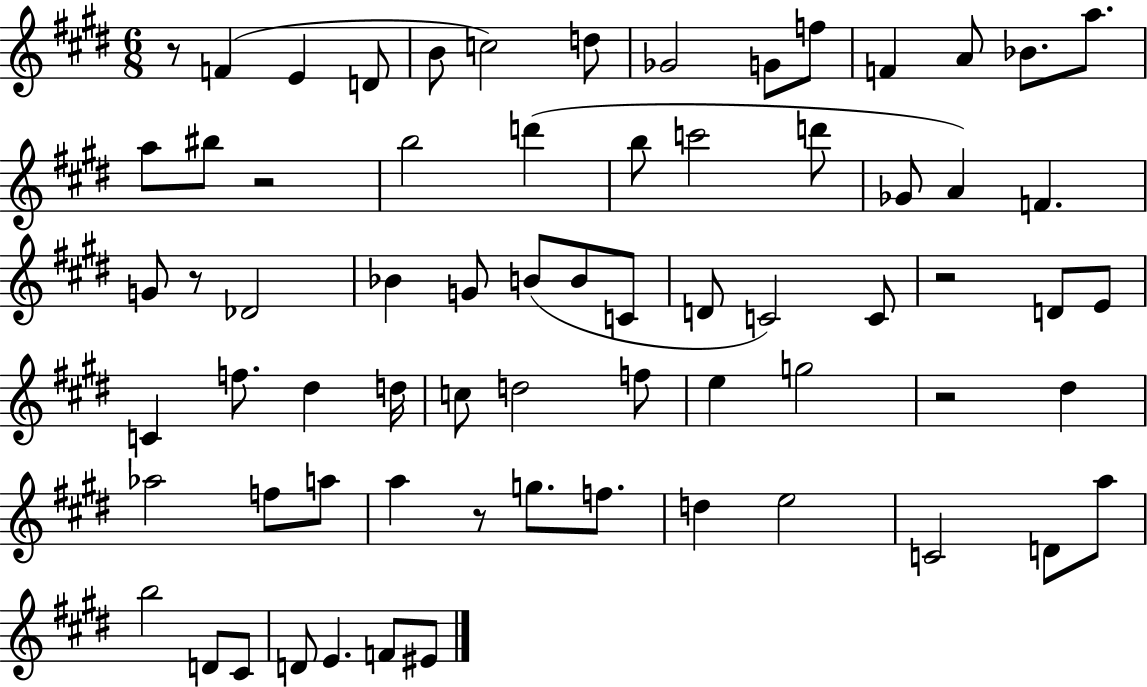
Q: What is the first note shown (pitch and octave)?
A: F4